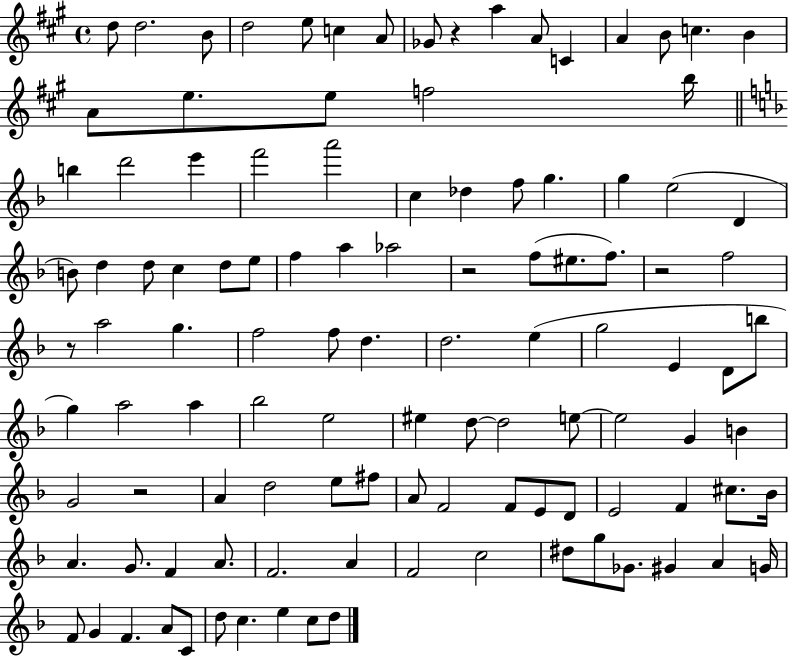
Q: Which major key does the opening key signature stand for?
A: A major